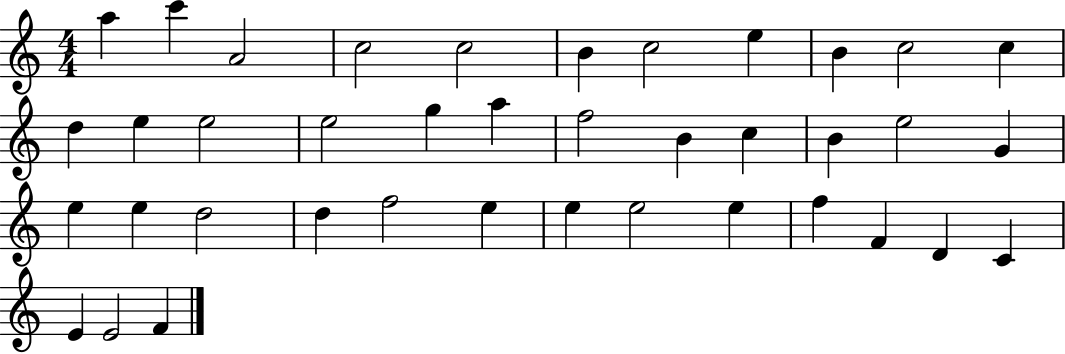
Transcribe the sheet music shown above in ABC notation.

X:1
T:
M:4/4
L:1/8
K:C
a2 c'2 A4 | c4 c4 | B2 c4 e2 | B2 c4 c2 |
d2 e2 e4 | e4 g2 a2 | f4 B2 c2 | B2 e4 G2 |
e2 e2 d4 | d2 f4 e2 | e2 e4 e2 | f2 F2 D2 C2 |
E2 E4 F2 |]